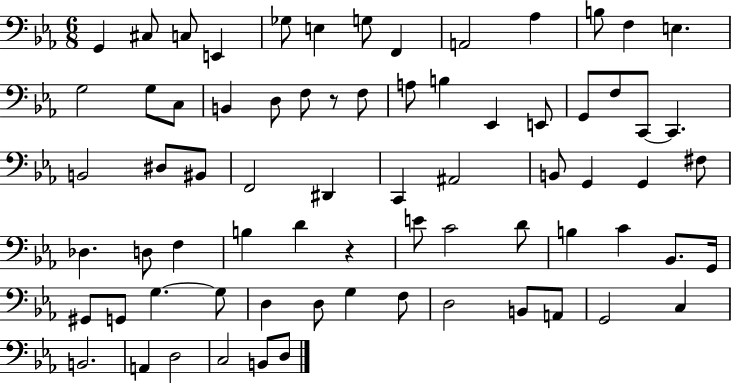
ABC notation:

X:1
T:
M:6/8
L:1/8
K:Eb clef=bass
G,,2 ^C, =C, =E,,2 | _G, =E,2 =G, F,,2 | =A,,4 _A,2 | =B, F,2 =E,3 |
G,4 G, C, | =B,,2 D, F, z F, | =A, =B,2 E,,2 =E,, | G,, F, C,,- C,,3 |
=B,,4 ^D, ^B,, | F,,4 ^D,,2 | C,,2 ^A,,4 | =B,, G,,2 G,,2 ^F, |
_D,3 =D, F,2 | =B,2 D2 z2 | =E C4 D | =B,2 C2 _B,,3/2 G,,/2 |
^G,, =G,, =G,3- =G, | D,2 D, G,2 F, | D,4 =B,, =A,, | G,,4 C,2 |
=B,,6 | =A,,2 D,4 | C,4 =B,, D, |]